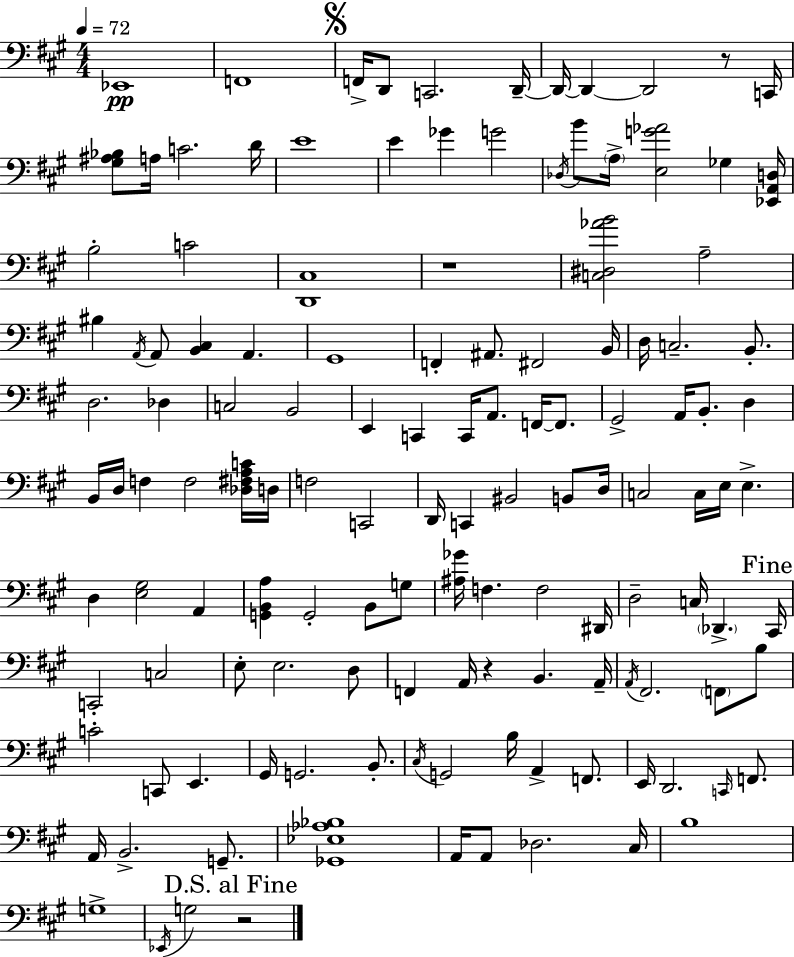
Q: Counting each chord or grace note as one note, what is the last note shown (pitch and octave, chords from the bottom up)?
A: G3